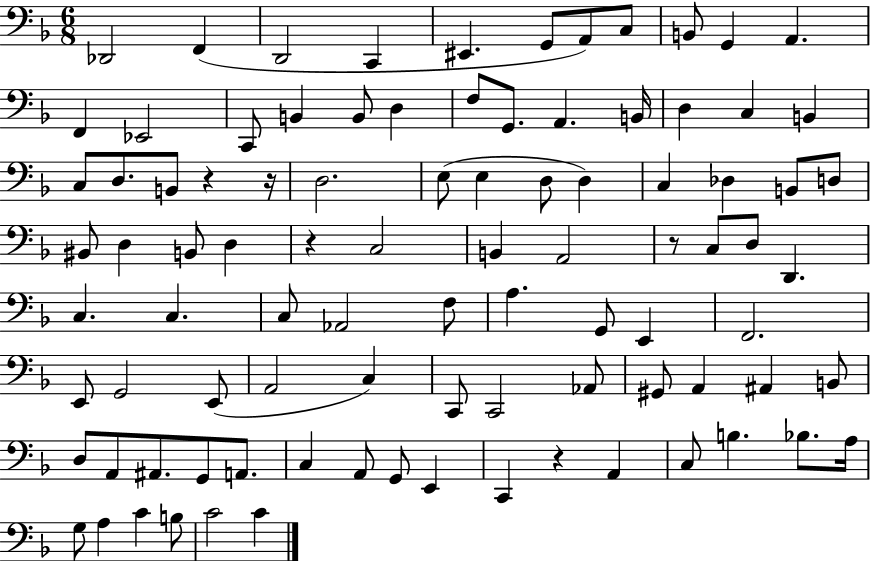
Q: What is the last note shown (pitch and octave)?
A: C4